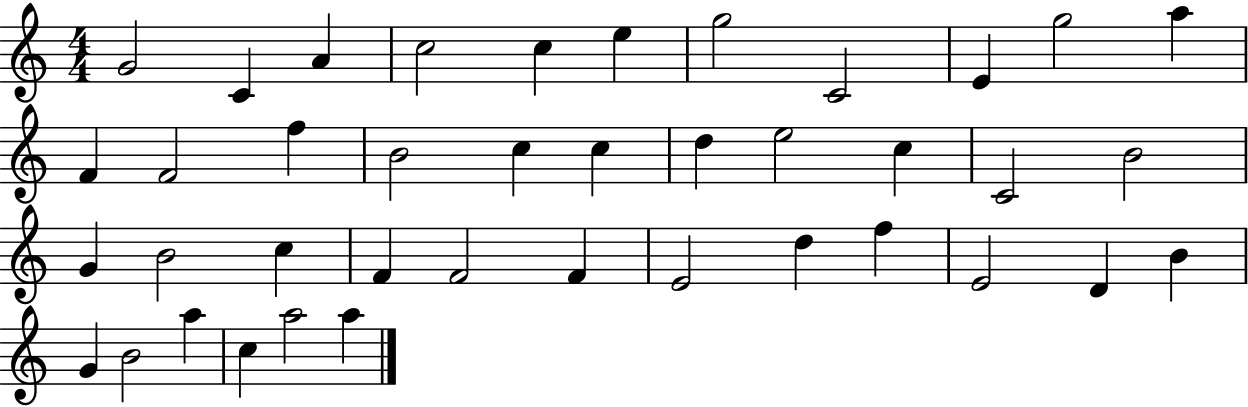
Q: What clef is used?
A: treble